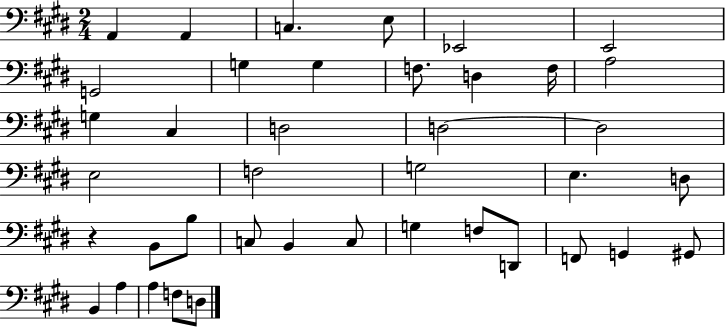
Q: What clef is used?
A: bass